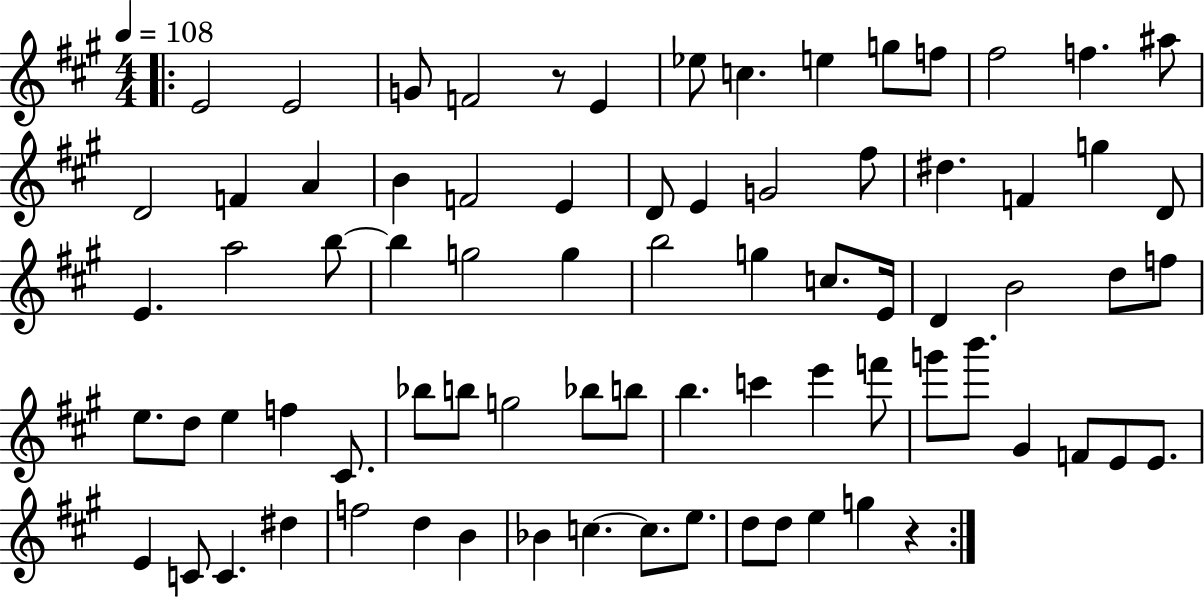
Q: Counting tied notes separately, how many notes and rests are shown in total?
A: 78